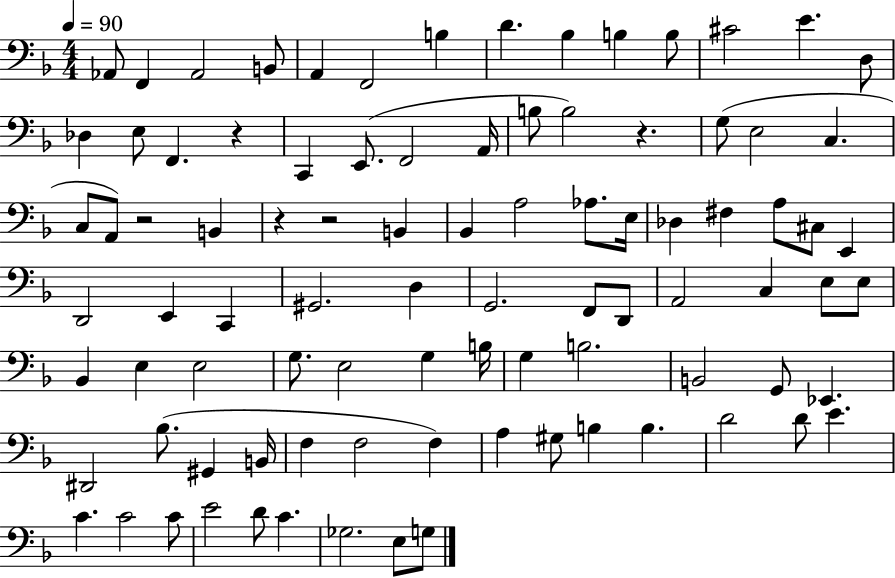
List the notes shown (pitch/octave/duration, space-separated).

Ab2/e F2/q Ab2/h B2/e A2/q F2/h B3/q D4/q. Bb3/q B3/q B3/e C#4/h E4/q. D3/e Db3/q E3/e F2/q. R/q C2/q E2/e. F2/h A2/s B3/e B3/h R/q. G3/e E3/h C3/q. C3/e A2/e R/h B2/q R/q R/h B2/q Bb2/q A3/h Ab3/e. E3/s Db3/q F#3/q A3/e C#3/e E2/q D2/h E2/q C2/q G#2/h. D3/q G2/h. F2/e D2/e A2/h C3/q E3/e E3/e Bb2/q E3/q E3/h G3/e. E3/h G3/q B3/s G3/q B3/h. B2/h G2/e Eb2/q. D#2/h Bb3/e. G#2/q B2/s F3/q F3/h F3/q A3/q G#3/e B3/q B3/q. D4/h D4/e E4/q. C4/q. C4/h C4/e E4/h D4/e C4/q. Gb3/h. E3/e G3/e